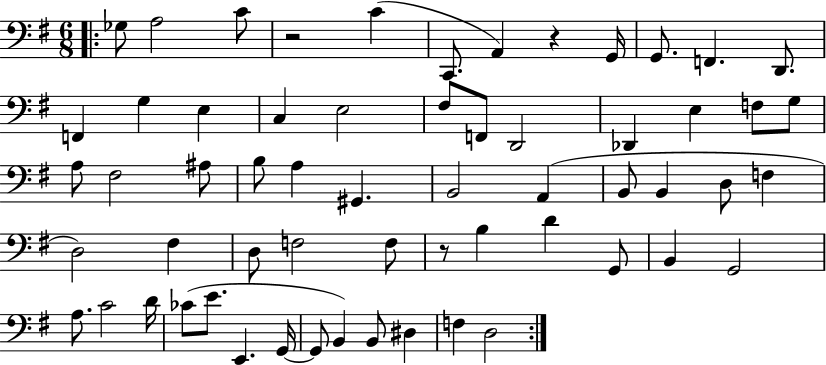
X:1
T:
M:6/8
L:1/8
K:G clef=bass
|: _G, A,4 C | z4 (C2 | C,,3/2 A,,2) z2 G,,/2 | G,,3/2 =F,,3 D,,3/2 |
=F,,2 G,2 E,2 | C,2 E,4 | F, =F,, D,,4 | _D,,2 E,2 =F, G, |
A, F,4 ^A, | B, A,2 ^G,,3 | B,,4 (A,,2 | B,, B,,2 D, =F,2 |
D,4) F,2 | D, =F,4 =F, | z B,2 D2 G,, | B,,2 G,,4 |
A,3/2 C4 D/2 | (_C E3/2 E,,3 G,,/2- | G,, B,,2) B,, ^D,2 | =F,2 D,4 :|